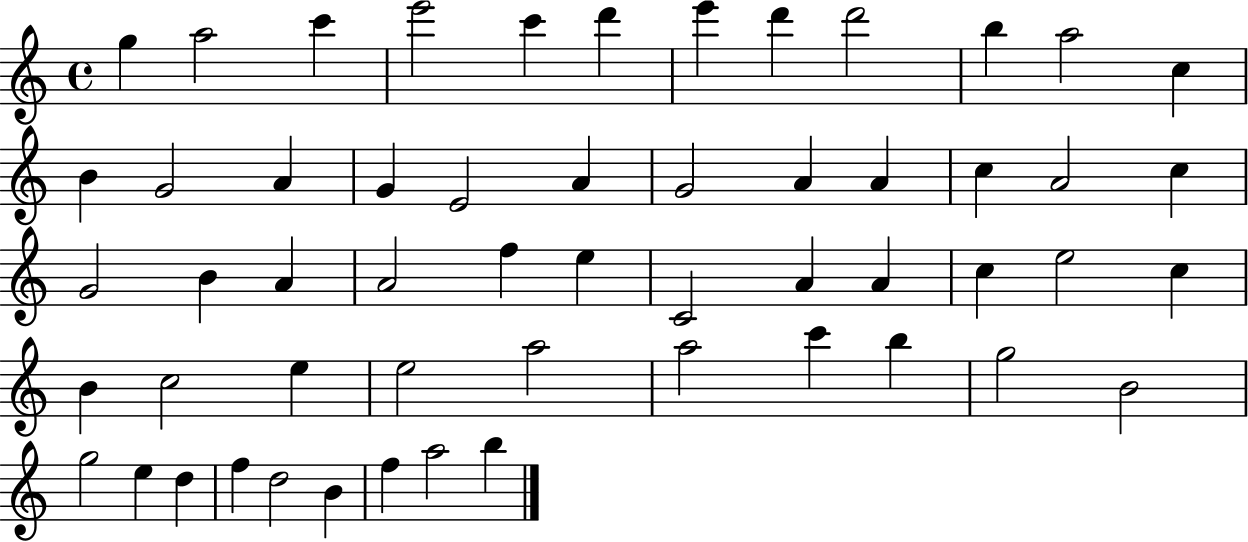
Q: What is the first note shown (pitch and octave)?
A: G5